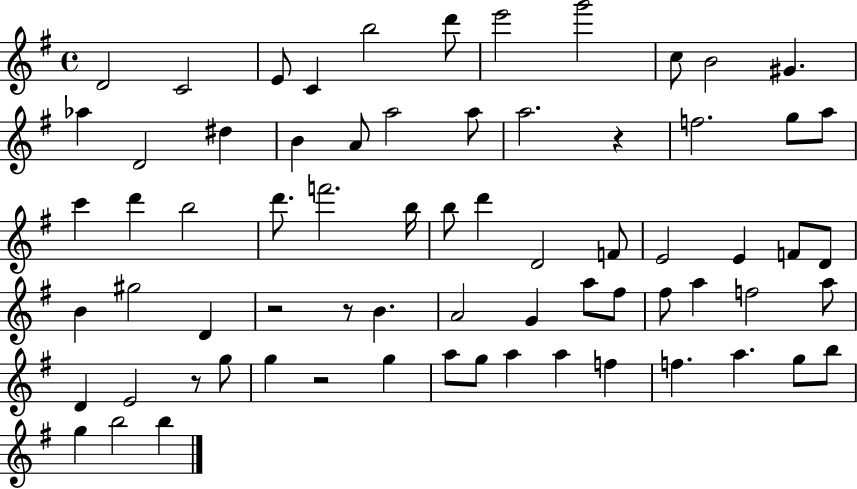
X:1
T:
M:C
L:1/8
K:G
D4 C4 | E C2 b4 d' | e'4 g'4 | c B4 ^G3 |
_a2 D4 ^d2 | B2 A a4 a | a6 z2 | =f6 g a |
c'2 d'2 b4 | d'3/2 =f'6 b/2 | b d'2 D4 =F | E4 E2 =F D |
B2 ^g4 D2 | z4 z B3 | A4 G2 a f | f a2 =f4 a |
D2 E4 z g | g2 z4 g2 | a g a2 a2 =f2 | =f3 a3 g b |
g2 b4 b2 |]